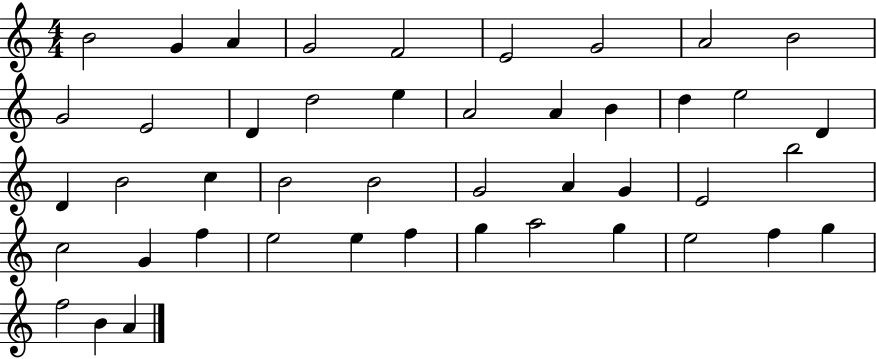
B4/h G4/q A4/q G4/h F4/h E4/h G4/h A4/h B4/h G4/h E4/h D4/q D5/h E5/q A4/h A4/q B4/q D5/q E5/h D4/q D4/q B4/h C5/q B4/h B4/h G4/h A4/q G4/q E4/h B5/h C5/h G4/q F5/q E5/h E5/q F5/q G5/q A5/h G5/q E5/h F5/q G5/q F5/h B4/q A4/q